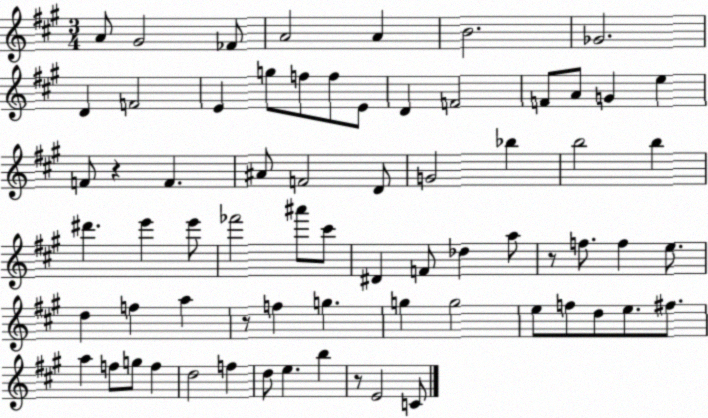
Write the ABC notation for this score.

X:1
T:
M:3/4
L:1/8
K:A
A G4 _F | A4 A2 | B6 | _G6 |
D2 =F4 | E2 =g =f =f E | D2 =F4 | =F A =G2 e2 |
=F z2 =F3 | ^A =F4 D | =G4 _b2 | b4 b2 |
^d'3 e'2 e' | _f'4 ^a' c' | ^D2 =F _d2 a | z =f3/2 =f2 e3/2 |
d2 =f2 a2 | z =f2 =g3 | =g2 =g4 | e =f d e3/2 ^f3/2 |
a2 =f =g =f2 | d4 =f2 | d e3 b2 | z E4 =C |]